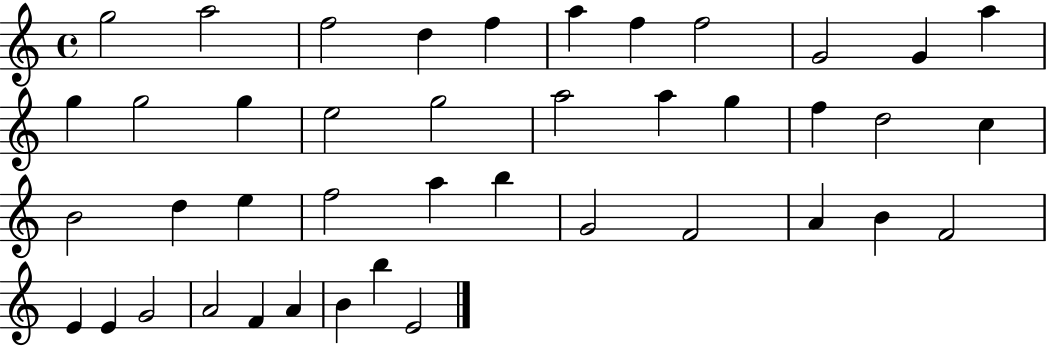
G5/h A5/h F5/h D5/q F5/q A5/q F5/q F5/h G4/h G4/q A5/q G5/q G5/h G5/q E5/h G5/h A5/h A5/q G5/q F5/q D5/h C5/q B4/h D5/q E5/q F5/h A5/q B5/q G4/h F4/h A4/q B4/q F4/h E4/q E4/q G4/h A4/h F4/q A4/q B4/q B5/q E4/h